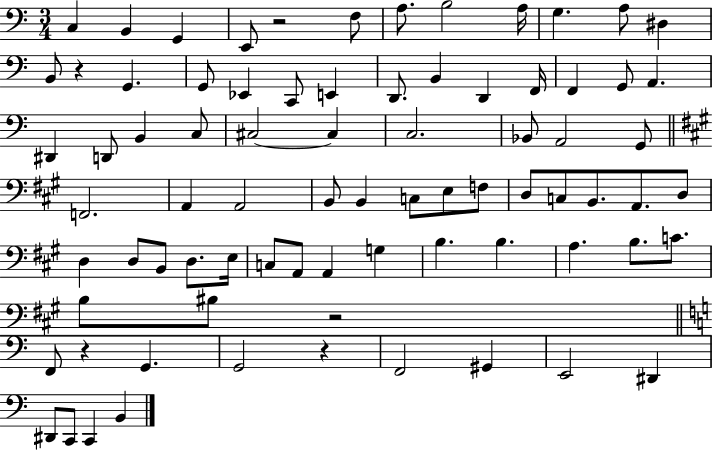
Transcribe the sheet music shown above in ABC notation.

X:1
T:
M:3/4
L:1/8
K:C clef=bass
C,2 B,,2 G,,2 | E,, z4 F, | A,3/2 B,4 A,/2 | G,3 A, ^D,2 |
B,, z2 G,,3 | G,, _E,,2 C,, =E,,2 | D,,3/2 B,,2 D,,2 F,,/2 | F,,2 G,, A,,3 |
^D,,2 =D,, B,,2 C, | ^C,4- ^C,2 | C,6 | _B,, A,,4 G,, ||
K:A clef=bass
=F,,6 | A,,2 A,,4 | B,, B,,2 =C, E, =F, | D, =C, B,,3/2 A,,3/2 D, |
D,2 D, B,, D,3/2 E,/2 | =C, A,, A,,2 =G,2 | B,3 B,3 | A,3 B,3/2 =C3/2 |
B, ^B, z4 ||
K:Am clef=bass
F,, z2 G,,3 | G,,4 z2 | F,,4 ^G,,2 | E,,4 ^D,,2 |
^D,, C,, C,,2 B,,2 |]